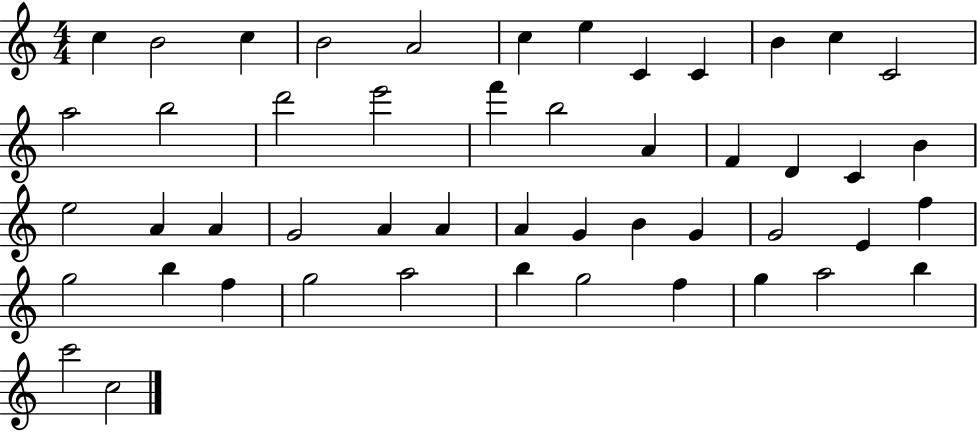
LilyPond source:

{
  \clef treble
  \numericTimeSignature
  \time 4/4
  \key c \major
  c''4 b'2 c''4 | b'2 a'2 | c''4 e''4 c'4 c'4 | b'4 c''4 c'2 | \break a''2 b''2 | d'''2 e'''2 | f'''4 b''2 a'4 | f'4 d'4 c'4 b'4 | \break e''2 a'4 a'4 | g'2 a'4 a'4 | a'4 g'4 b'4 g'4 | g'2 e'4 f''4 | \break g''2 b''4 f''4 | g''2 a''2 | b''4 g''2 f''4 | g''4 a''2 b''4 | \break c'''2 c''2 | \bar "|."
}